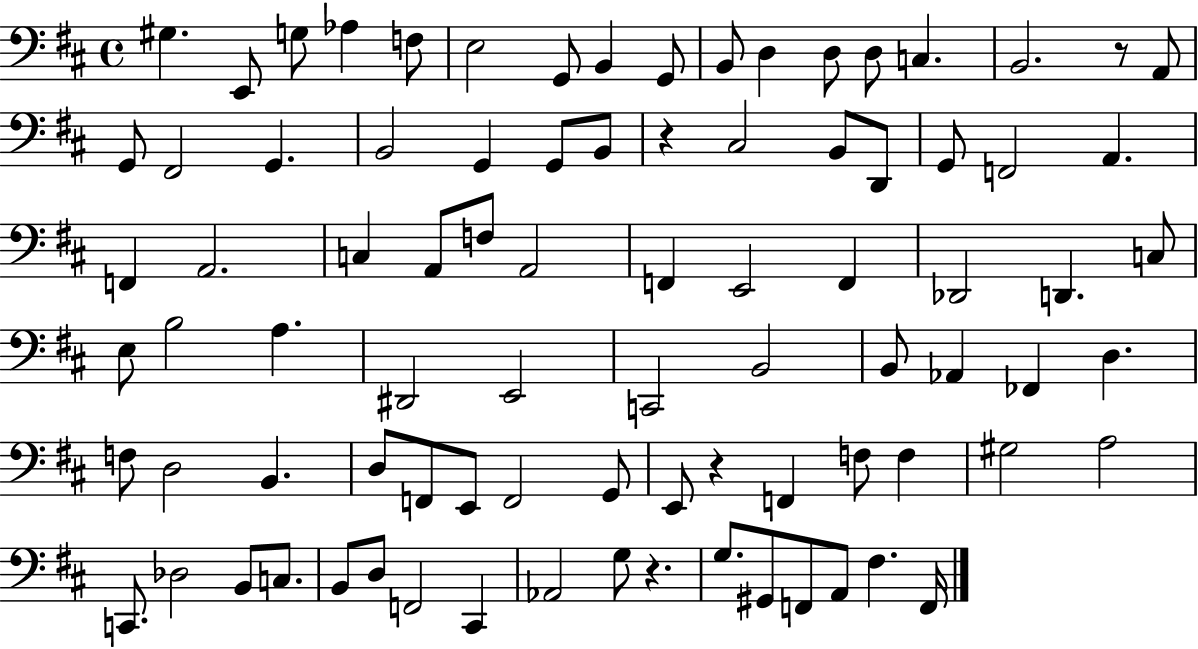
{
  \clef bass
  \time 4/4
  \defaultTimeSignature
  \key d \major
  gis4. e,8 g8 aes4 f8 | e2 g,8 b,4 g,8 | b,8 d4 d8 d8 c4. | b,2. r8 a,8 | \break g,8 fis,2 g,4. | b,2 g,4 g,8 b,8 | r4 cis2 b,8 d,8 | g,8 f,2 a,4. | \break f,4 a,2. | c4 a,8 f8 a,2 | f,4 e,2 f,4 | des,2 d,4. c8 | \break e8 b2 a4. | dis,2 e,2 | c,2 b,2 | b,8 aes,4 fes,4 d4. | \break f8 d2 b,4. | d8 f,8 e,8 f,2 g,8 | e,8 r4 f,4 f8 f4 | gis2 a2 | \break c,8. des2 b,8 c8. | b,8 d8 f,2 cis,4 | aes,2 g8 r4. | g8. gis,8 f,8 a,8 fis4. f,16 | \break \bar "|."
}